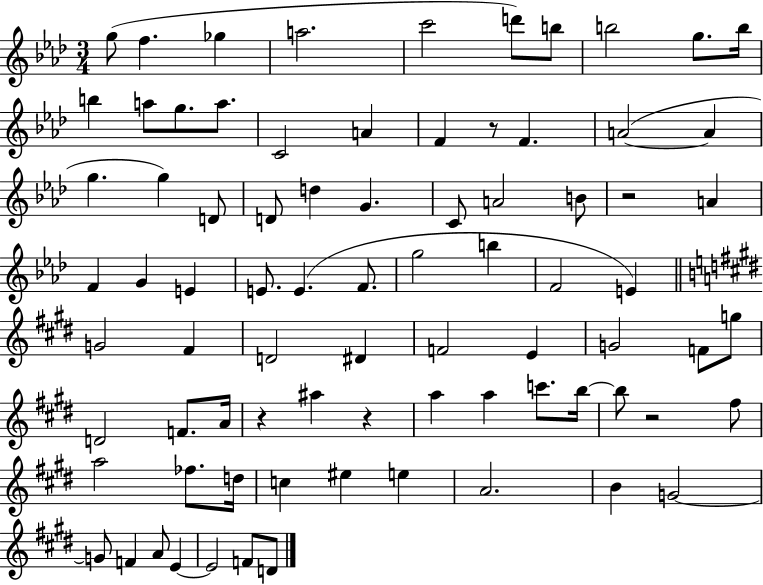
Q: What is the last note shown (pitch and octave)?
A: D4